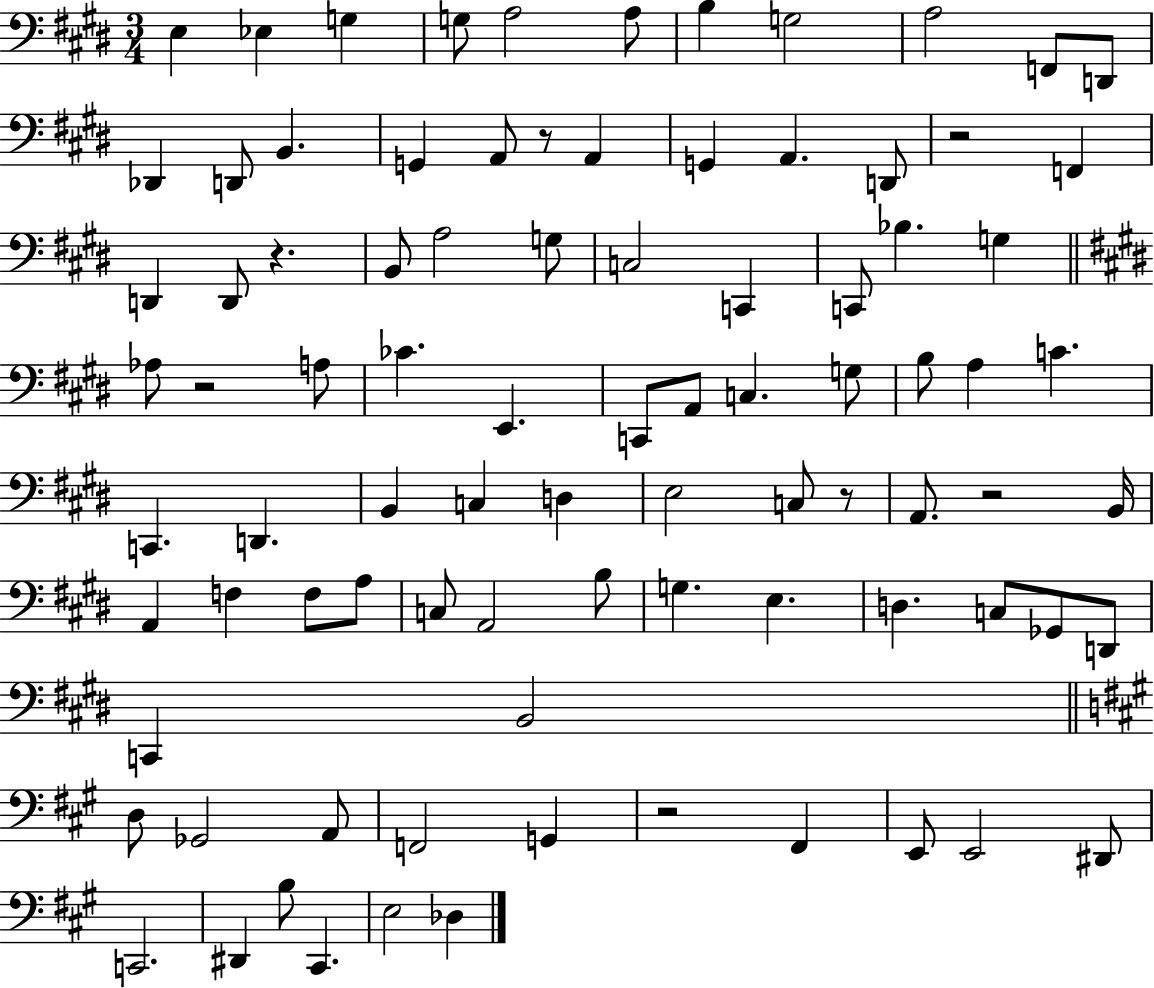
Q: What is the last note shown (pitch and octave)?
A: Db3